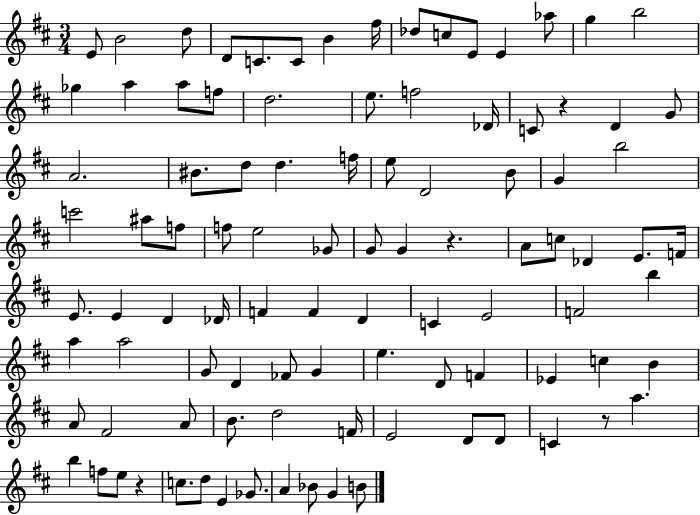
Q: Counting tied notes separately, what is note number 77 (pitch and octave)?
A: D5